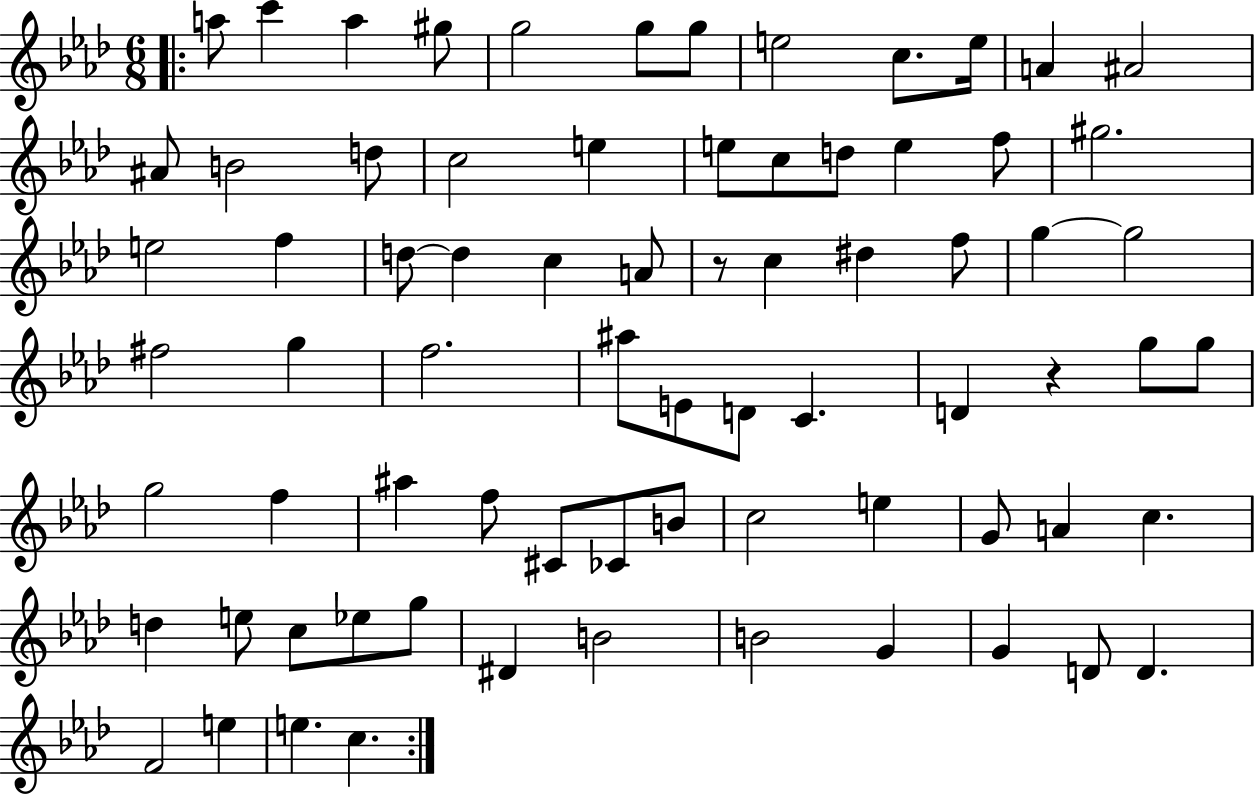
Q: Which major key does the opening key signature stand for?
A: Ab major